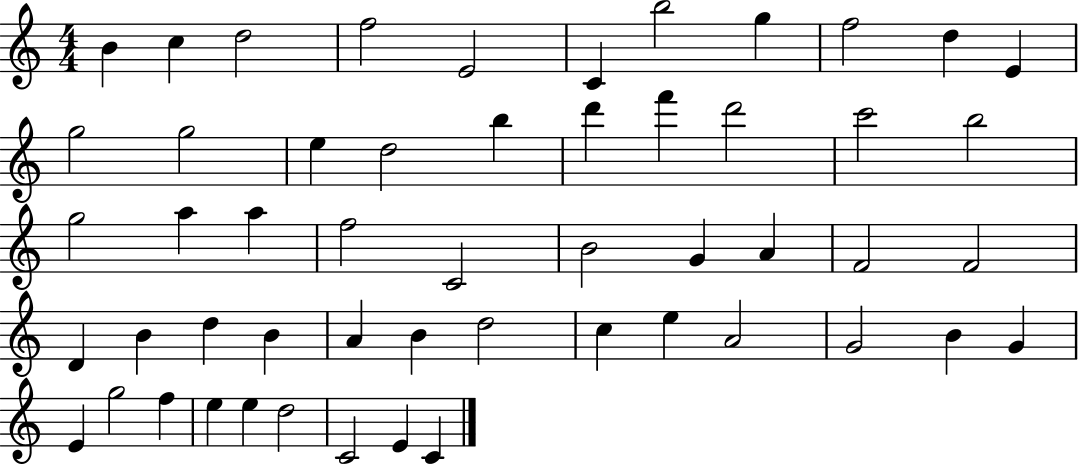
{
  \clef treble
  \numericTimeSignature
  \time 4/4
  \key c \major
  b'4 c''4 d''2 | f''2 e'2 | c'4 b''2 g''4 | f''2 d''4 e'4 | \break g''2 g''2 | e''4 d''2 b''4 | d'''4 f'''4 d'''2 | c'''2 b''2 | \break g''2 a''4 a''4 | f''2 c'2 | b'2 g'4 a'4 | f'2 f'2 | \break d'4 b'4 d''4 b'4 | a'4 b'4 d''2 | c''4 e''4 a'2 | g'2 b'4 g'4 | \break e'4 g''2 f''4 | e''4 e''4 d''2 | c'2 e'4 c'4 | \bar "|."
}